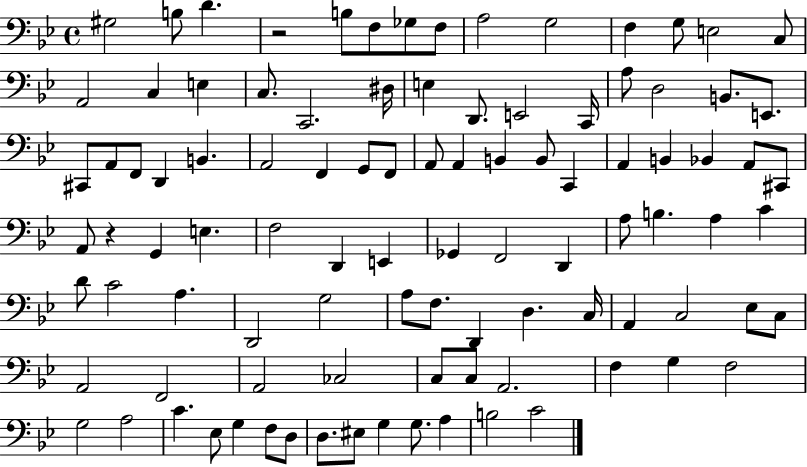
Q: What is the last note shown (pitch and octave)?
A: C4